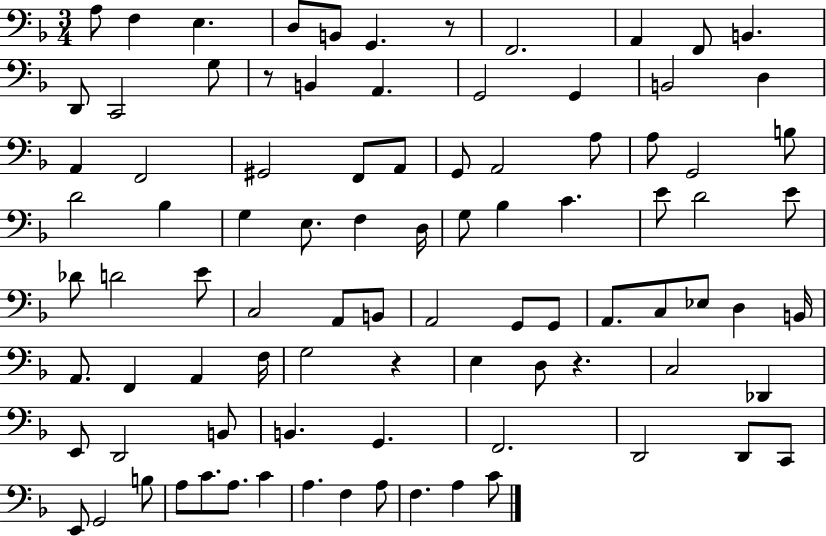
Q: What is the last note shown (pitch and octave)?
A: C4